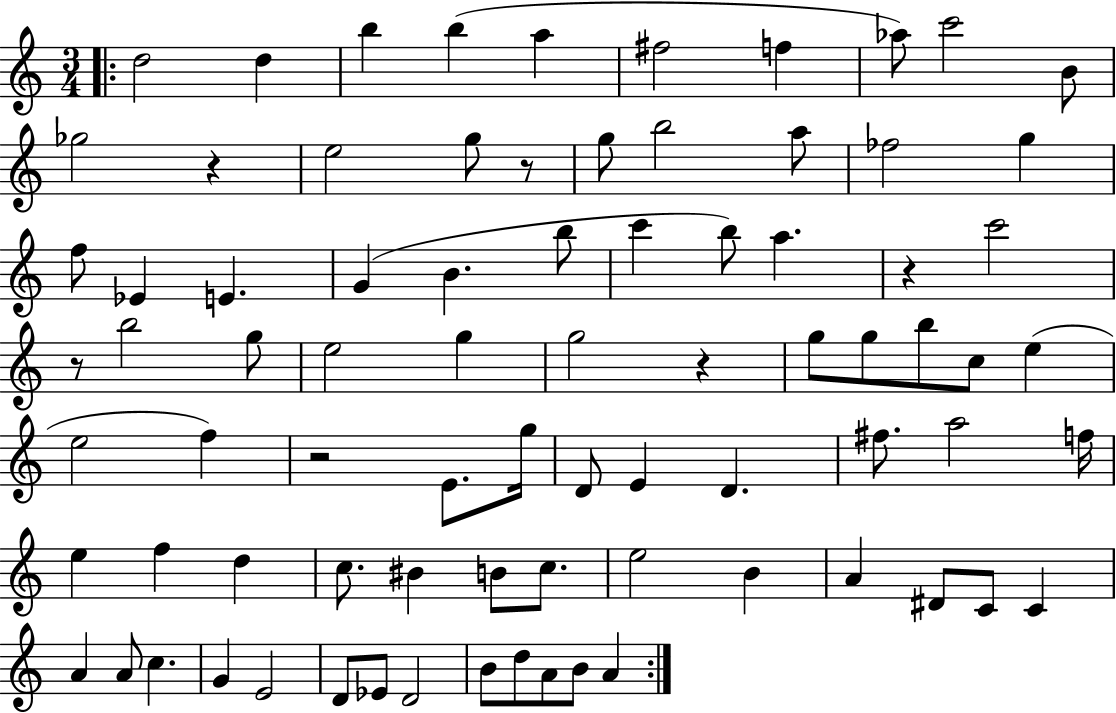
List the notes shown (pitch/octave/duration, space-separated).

D5/h D5/q B5/q B5/q A5/q F#5/h F5/q Ab5/e C6/h B4/e Gb5/h R/q E5/h G5/e R/e G5/e B5/h A5/e Fb5/h G5/q F5/e Eb4/q E4/q. G4/q B4/q. B5/e C6/q B5/e A5/q. R/q C6/h R/e B5/h G5/e E5/h G5/q G5/h R/q G5/e G5/e B5/e C5/e E5/q E5/h F5/q R/h E4/e. G5/s D4/e E4/q D4/q. F#5/e. A5/h F5/s E5/q F5/q D5/q C5/e. B#4/q B4/e C5/e. E5/h B4/q A4/q D#4/e C4/e C4/q A4/q A4/e C5/q. G4/q E4/h D4/e Eb4/e D4/h B4/e D5/e A4/e B4/e A4/q